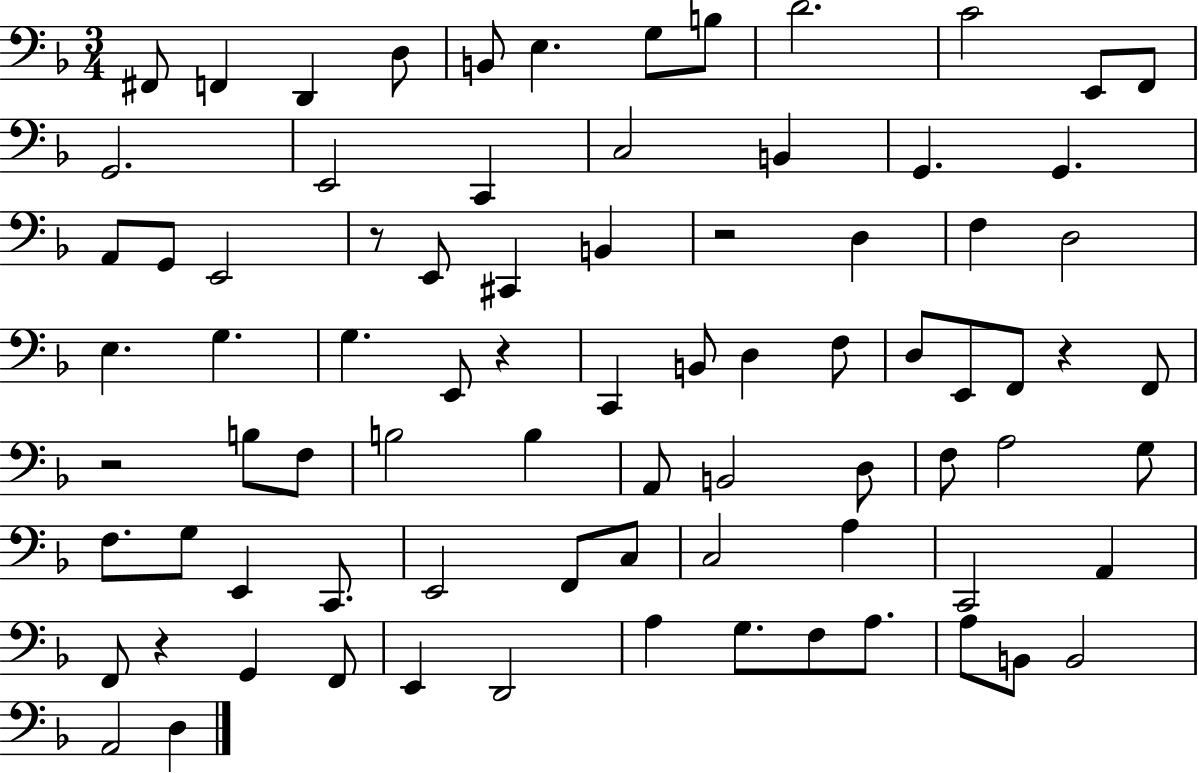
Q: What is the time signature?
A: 3/4